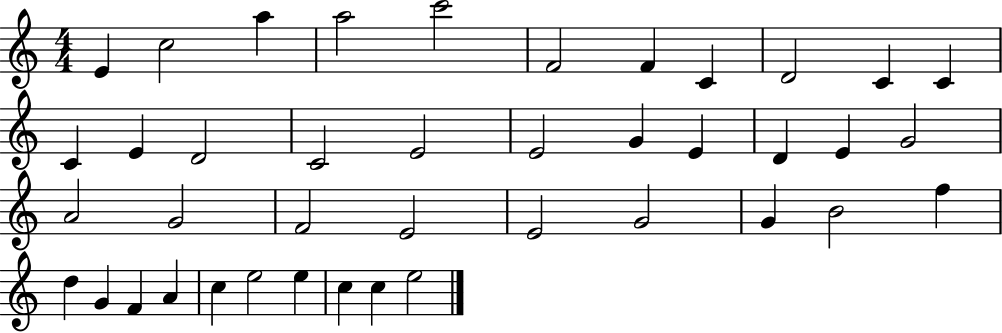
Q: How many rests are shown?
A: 0